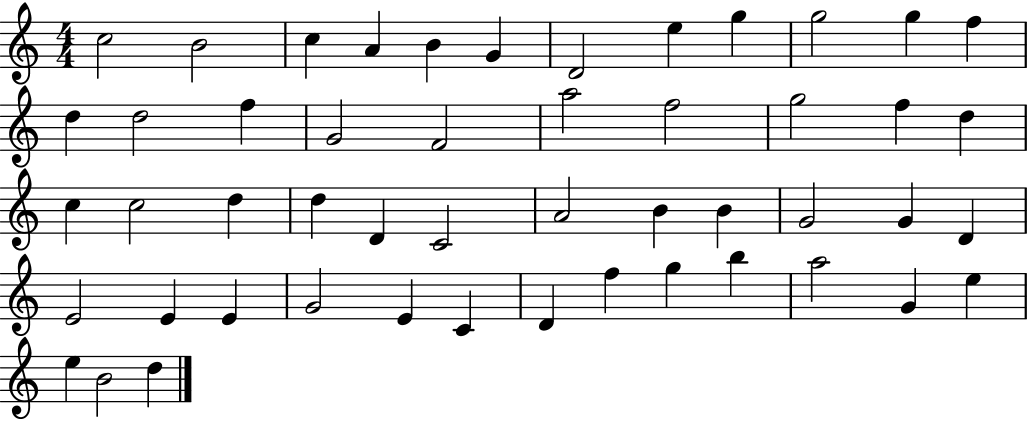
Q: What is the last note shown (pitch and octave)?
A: D5